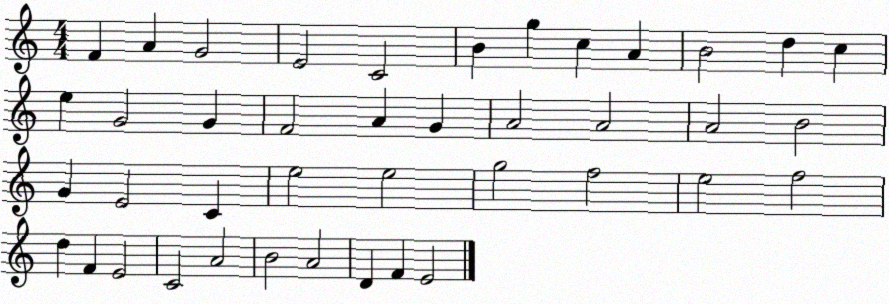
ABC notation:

X:1
T:
M:4/4
L:1/8
K:C
F2 A2 G4 | E4 C4 | B2 g2 c2 A2 | B4 d2 c2 |
e2 G4 G2 | F4 A2 G2 | A4 A4 | A4 B4 |
G2 E4 C2 | e4 e4 | g4 f4 | e4 f4 |
d2 F2 E4 | C4 A4 | B4 A4 | D2 F2 E4 |]